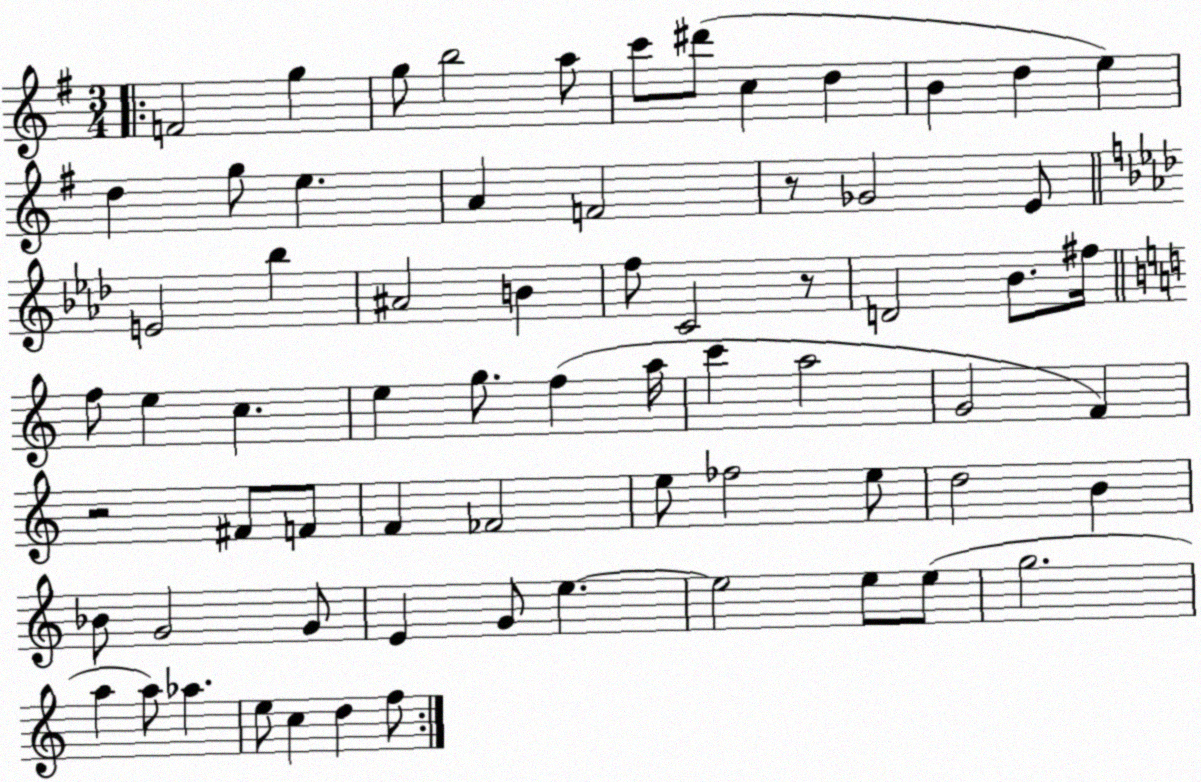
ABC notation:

X:1
T:
M:3/4
L:1/8
K:G
|: =F4 g2 | g b4 a | c' (^d' c2 =d2 | B2 d2 e2) |
d2 g e3 | A2 =F4 | z _G4 E ||
K:Ab
=E4 b2 | ^A4 =B2 | f C4 z | =D4 B3/2 ^f/2 ||
K:Am
f e2 c3 | e2 g3/2 (f2 a/2 | c'2 a4 | G4 F2) |
z4 ^F =F | F2 _F4 | e _f4 e | d4 B2 |
_B G4 G | E2 G e3- | e4 e (e | g6 |
a2 a) _a3 | e c2 d2 f :|